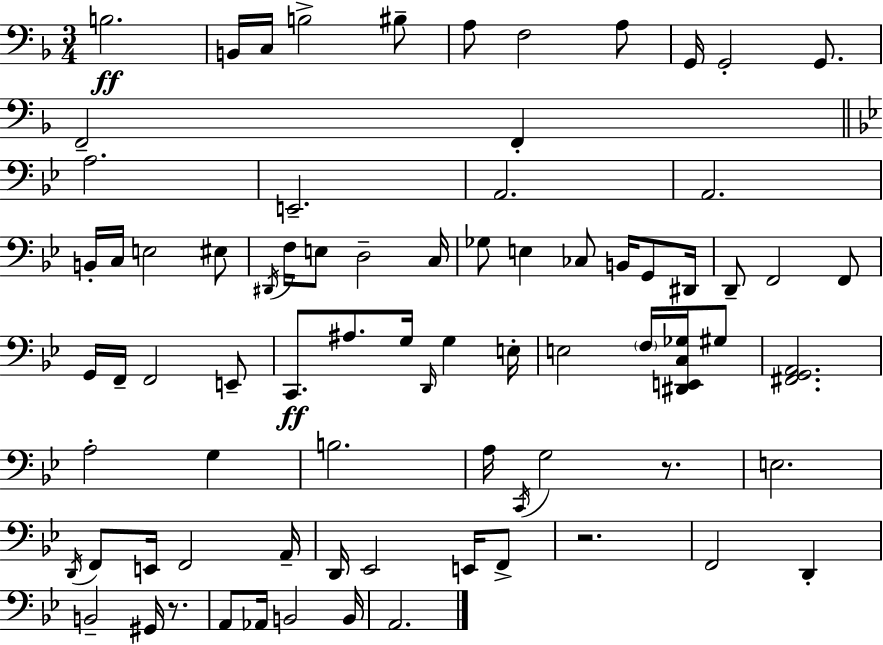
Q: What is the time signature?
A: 3/4